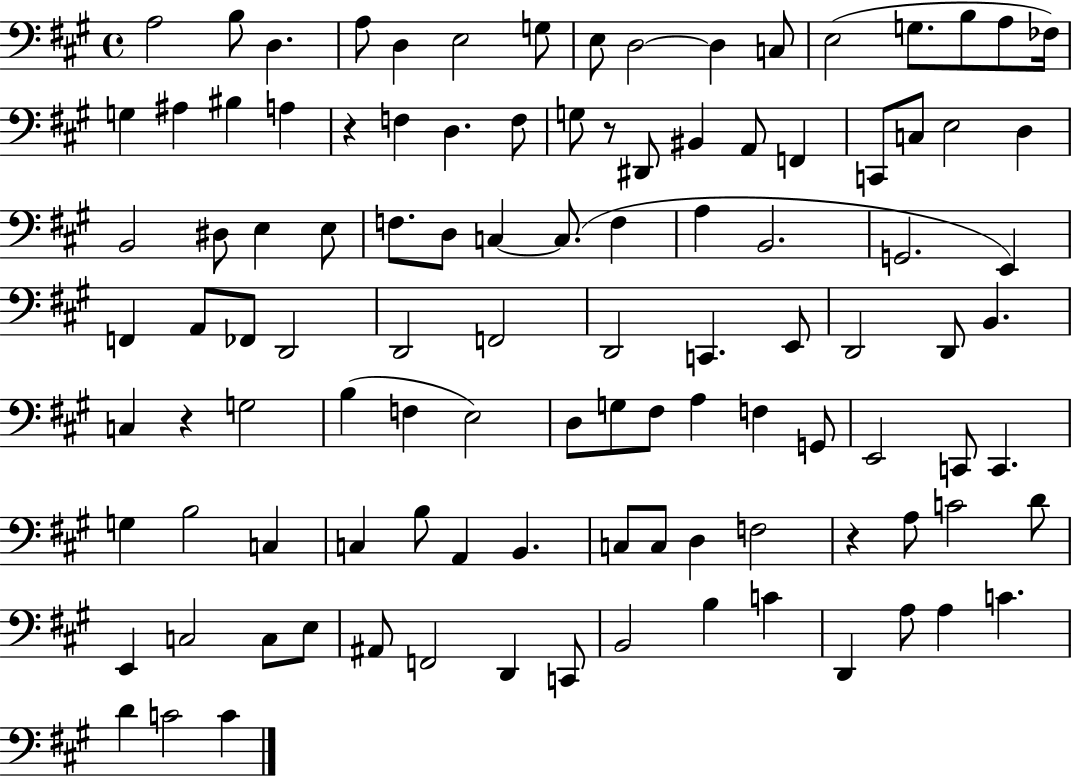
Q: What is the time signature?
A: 4/4